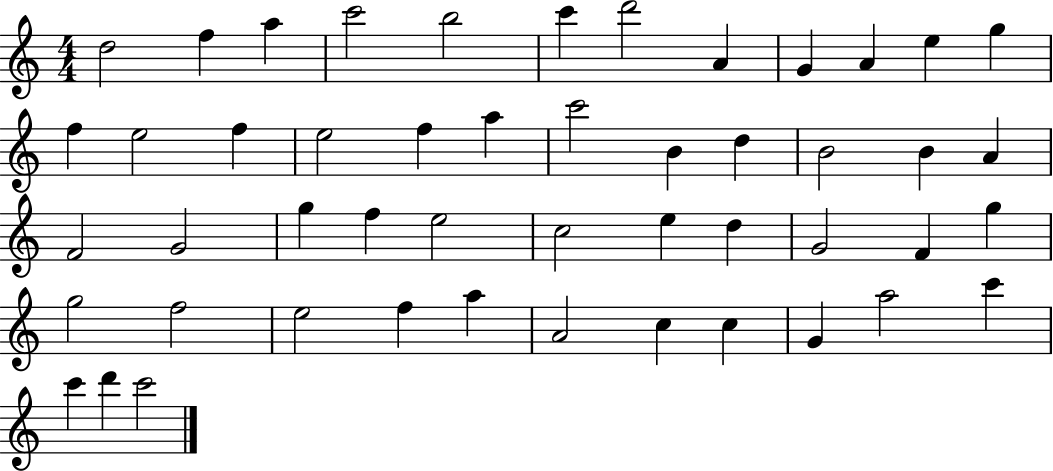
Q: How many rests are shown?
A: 0